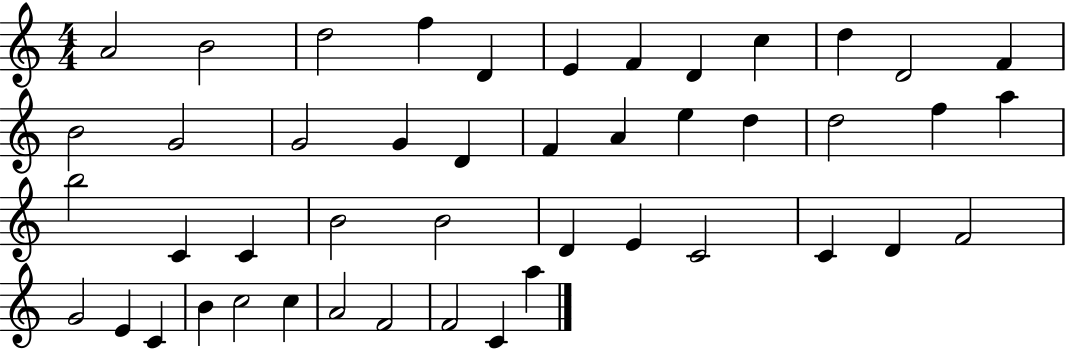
X:1
T:
M:4/4
L:1/8
K:C
A4 B4 | d4 f2 D2 | E2 F2 D2 c2 | d2 D4 F2 |
B4 G4 | G4 G2 D2 | F2 A2 e2 d2 | d4 f2 a2 |
b4 C2 C2 | B4 B4 | D2 E2 C4 | C2 D2 F4 |
G4 E2 C2 | B2 c4 c2 | A4 F4 | F4 C2 a2 |]